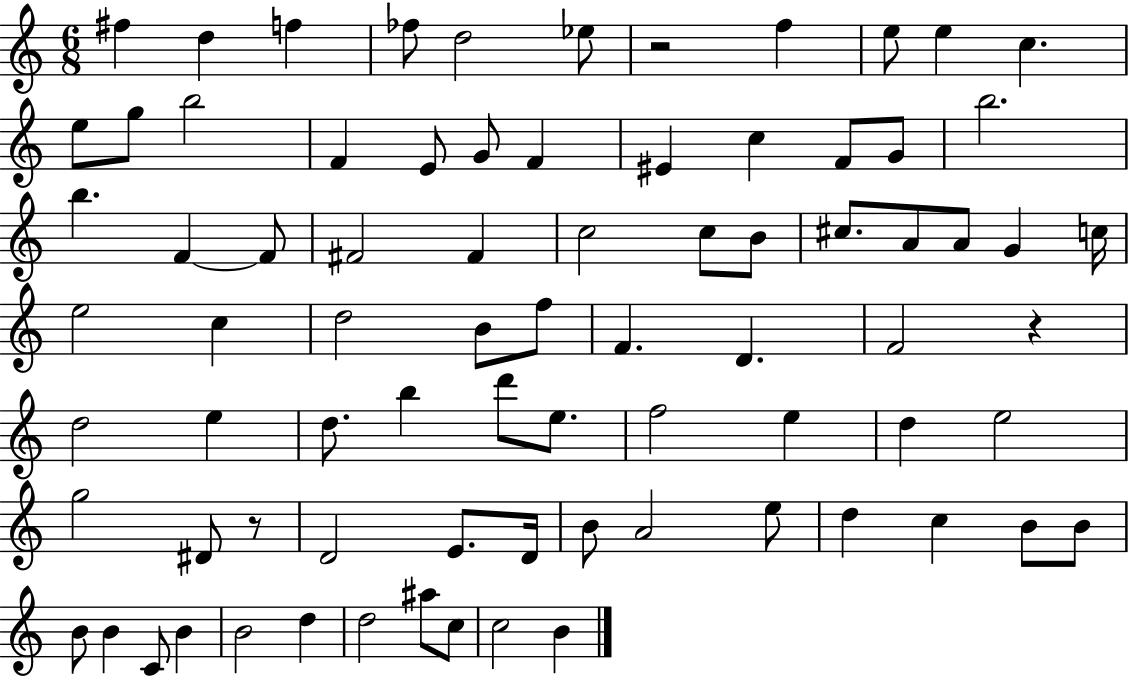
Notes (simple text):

F#5/q D5/q F5/q Fb5/e D5/h Eb5/e R/h F5/q E5/e E5/q C5/q. E5/e G5/e B5/h F4/q E4/e G4/e F4/q E#4/q C5/q F4/e G4/e B5/h. B5/q. F4/q F4/e F#4/h F#4/q C5/h C5/e B4/e C#5/e. A4/e A4/e G4/q C5/s E5/h C5/q D5/h B4/e F5/e F4/q. D4/q. F4/h R/q D5/h E5/q D5/e. B5/q D6/e E5/e. F5/h E5/q D5/q E5/h G5/h D#4/e R/e D4/h E4/e. D4/s B4/e A4/h E5/e D5/q C5/q B4/e B4/e B4/e B4/q C4/e B4/q B4/h D5/q D5/h A#5/e C5/e C5/h B4/q